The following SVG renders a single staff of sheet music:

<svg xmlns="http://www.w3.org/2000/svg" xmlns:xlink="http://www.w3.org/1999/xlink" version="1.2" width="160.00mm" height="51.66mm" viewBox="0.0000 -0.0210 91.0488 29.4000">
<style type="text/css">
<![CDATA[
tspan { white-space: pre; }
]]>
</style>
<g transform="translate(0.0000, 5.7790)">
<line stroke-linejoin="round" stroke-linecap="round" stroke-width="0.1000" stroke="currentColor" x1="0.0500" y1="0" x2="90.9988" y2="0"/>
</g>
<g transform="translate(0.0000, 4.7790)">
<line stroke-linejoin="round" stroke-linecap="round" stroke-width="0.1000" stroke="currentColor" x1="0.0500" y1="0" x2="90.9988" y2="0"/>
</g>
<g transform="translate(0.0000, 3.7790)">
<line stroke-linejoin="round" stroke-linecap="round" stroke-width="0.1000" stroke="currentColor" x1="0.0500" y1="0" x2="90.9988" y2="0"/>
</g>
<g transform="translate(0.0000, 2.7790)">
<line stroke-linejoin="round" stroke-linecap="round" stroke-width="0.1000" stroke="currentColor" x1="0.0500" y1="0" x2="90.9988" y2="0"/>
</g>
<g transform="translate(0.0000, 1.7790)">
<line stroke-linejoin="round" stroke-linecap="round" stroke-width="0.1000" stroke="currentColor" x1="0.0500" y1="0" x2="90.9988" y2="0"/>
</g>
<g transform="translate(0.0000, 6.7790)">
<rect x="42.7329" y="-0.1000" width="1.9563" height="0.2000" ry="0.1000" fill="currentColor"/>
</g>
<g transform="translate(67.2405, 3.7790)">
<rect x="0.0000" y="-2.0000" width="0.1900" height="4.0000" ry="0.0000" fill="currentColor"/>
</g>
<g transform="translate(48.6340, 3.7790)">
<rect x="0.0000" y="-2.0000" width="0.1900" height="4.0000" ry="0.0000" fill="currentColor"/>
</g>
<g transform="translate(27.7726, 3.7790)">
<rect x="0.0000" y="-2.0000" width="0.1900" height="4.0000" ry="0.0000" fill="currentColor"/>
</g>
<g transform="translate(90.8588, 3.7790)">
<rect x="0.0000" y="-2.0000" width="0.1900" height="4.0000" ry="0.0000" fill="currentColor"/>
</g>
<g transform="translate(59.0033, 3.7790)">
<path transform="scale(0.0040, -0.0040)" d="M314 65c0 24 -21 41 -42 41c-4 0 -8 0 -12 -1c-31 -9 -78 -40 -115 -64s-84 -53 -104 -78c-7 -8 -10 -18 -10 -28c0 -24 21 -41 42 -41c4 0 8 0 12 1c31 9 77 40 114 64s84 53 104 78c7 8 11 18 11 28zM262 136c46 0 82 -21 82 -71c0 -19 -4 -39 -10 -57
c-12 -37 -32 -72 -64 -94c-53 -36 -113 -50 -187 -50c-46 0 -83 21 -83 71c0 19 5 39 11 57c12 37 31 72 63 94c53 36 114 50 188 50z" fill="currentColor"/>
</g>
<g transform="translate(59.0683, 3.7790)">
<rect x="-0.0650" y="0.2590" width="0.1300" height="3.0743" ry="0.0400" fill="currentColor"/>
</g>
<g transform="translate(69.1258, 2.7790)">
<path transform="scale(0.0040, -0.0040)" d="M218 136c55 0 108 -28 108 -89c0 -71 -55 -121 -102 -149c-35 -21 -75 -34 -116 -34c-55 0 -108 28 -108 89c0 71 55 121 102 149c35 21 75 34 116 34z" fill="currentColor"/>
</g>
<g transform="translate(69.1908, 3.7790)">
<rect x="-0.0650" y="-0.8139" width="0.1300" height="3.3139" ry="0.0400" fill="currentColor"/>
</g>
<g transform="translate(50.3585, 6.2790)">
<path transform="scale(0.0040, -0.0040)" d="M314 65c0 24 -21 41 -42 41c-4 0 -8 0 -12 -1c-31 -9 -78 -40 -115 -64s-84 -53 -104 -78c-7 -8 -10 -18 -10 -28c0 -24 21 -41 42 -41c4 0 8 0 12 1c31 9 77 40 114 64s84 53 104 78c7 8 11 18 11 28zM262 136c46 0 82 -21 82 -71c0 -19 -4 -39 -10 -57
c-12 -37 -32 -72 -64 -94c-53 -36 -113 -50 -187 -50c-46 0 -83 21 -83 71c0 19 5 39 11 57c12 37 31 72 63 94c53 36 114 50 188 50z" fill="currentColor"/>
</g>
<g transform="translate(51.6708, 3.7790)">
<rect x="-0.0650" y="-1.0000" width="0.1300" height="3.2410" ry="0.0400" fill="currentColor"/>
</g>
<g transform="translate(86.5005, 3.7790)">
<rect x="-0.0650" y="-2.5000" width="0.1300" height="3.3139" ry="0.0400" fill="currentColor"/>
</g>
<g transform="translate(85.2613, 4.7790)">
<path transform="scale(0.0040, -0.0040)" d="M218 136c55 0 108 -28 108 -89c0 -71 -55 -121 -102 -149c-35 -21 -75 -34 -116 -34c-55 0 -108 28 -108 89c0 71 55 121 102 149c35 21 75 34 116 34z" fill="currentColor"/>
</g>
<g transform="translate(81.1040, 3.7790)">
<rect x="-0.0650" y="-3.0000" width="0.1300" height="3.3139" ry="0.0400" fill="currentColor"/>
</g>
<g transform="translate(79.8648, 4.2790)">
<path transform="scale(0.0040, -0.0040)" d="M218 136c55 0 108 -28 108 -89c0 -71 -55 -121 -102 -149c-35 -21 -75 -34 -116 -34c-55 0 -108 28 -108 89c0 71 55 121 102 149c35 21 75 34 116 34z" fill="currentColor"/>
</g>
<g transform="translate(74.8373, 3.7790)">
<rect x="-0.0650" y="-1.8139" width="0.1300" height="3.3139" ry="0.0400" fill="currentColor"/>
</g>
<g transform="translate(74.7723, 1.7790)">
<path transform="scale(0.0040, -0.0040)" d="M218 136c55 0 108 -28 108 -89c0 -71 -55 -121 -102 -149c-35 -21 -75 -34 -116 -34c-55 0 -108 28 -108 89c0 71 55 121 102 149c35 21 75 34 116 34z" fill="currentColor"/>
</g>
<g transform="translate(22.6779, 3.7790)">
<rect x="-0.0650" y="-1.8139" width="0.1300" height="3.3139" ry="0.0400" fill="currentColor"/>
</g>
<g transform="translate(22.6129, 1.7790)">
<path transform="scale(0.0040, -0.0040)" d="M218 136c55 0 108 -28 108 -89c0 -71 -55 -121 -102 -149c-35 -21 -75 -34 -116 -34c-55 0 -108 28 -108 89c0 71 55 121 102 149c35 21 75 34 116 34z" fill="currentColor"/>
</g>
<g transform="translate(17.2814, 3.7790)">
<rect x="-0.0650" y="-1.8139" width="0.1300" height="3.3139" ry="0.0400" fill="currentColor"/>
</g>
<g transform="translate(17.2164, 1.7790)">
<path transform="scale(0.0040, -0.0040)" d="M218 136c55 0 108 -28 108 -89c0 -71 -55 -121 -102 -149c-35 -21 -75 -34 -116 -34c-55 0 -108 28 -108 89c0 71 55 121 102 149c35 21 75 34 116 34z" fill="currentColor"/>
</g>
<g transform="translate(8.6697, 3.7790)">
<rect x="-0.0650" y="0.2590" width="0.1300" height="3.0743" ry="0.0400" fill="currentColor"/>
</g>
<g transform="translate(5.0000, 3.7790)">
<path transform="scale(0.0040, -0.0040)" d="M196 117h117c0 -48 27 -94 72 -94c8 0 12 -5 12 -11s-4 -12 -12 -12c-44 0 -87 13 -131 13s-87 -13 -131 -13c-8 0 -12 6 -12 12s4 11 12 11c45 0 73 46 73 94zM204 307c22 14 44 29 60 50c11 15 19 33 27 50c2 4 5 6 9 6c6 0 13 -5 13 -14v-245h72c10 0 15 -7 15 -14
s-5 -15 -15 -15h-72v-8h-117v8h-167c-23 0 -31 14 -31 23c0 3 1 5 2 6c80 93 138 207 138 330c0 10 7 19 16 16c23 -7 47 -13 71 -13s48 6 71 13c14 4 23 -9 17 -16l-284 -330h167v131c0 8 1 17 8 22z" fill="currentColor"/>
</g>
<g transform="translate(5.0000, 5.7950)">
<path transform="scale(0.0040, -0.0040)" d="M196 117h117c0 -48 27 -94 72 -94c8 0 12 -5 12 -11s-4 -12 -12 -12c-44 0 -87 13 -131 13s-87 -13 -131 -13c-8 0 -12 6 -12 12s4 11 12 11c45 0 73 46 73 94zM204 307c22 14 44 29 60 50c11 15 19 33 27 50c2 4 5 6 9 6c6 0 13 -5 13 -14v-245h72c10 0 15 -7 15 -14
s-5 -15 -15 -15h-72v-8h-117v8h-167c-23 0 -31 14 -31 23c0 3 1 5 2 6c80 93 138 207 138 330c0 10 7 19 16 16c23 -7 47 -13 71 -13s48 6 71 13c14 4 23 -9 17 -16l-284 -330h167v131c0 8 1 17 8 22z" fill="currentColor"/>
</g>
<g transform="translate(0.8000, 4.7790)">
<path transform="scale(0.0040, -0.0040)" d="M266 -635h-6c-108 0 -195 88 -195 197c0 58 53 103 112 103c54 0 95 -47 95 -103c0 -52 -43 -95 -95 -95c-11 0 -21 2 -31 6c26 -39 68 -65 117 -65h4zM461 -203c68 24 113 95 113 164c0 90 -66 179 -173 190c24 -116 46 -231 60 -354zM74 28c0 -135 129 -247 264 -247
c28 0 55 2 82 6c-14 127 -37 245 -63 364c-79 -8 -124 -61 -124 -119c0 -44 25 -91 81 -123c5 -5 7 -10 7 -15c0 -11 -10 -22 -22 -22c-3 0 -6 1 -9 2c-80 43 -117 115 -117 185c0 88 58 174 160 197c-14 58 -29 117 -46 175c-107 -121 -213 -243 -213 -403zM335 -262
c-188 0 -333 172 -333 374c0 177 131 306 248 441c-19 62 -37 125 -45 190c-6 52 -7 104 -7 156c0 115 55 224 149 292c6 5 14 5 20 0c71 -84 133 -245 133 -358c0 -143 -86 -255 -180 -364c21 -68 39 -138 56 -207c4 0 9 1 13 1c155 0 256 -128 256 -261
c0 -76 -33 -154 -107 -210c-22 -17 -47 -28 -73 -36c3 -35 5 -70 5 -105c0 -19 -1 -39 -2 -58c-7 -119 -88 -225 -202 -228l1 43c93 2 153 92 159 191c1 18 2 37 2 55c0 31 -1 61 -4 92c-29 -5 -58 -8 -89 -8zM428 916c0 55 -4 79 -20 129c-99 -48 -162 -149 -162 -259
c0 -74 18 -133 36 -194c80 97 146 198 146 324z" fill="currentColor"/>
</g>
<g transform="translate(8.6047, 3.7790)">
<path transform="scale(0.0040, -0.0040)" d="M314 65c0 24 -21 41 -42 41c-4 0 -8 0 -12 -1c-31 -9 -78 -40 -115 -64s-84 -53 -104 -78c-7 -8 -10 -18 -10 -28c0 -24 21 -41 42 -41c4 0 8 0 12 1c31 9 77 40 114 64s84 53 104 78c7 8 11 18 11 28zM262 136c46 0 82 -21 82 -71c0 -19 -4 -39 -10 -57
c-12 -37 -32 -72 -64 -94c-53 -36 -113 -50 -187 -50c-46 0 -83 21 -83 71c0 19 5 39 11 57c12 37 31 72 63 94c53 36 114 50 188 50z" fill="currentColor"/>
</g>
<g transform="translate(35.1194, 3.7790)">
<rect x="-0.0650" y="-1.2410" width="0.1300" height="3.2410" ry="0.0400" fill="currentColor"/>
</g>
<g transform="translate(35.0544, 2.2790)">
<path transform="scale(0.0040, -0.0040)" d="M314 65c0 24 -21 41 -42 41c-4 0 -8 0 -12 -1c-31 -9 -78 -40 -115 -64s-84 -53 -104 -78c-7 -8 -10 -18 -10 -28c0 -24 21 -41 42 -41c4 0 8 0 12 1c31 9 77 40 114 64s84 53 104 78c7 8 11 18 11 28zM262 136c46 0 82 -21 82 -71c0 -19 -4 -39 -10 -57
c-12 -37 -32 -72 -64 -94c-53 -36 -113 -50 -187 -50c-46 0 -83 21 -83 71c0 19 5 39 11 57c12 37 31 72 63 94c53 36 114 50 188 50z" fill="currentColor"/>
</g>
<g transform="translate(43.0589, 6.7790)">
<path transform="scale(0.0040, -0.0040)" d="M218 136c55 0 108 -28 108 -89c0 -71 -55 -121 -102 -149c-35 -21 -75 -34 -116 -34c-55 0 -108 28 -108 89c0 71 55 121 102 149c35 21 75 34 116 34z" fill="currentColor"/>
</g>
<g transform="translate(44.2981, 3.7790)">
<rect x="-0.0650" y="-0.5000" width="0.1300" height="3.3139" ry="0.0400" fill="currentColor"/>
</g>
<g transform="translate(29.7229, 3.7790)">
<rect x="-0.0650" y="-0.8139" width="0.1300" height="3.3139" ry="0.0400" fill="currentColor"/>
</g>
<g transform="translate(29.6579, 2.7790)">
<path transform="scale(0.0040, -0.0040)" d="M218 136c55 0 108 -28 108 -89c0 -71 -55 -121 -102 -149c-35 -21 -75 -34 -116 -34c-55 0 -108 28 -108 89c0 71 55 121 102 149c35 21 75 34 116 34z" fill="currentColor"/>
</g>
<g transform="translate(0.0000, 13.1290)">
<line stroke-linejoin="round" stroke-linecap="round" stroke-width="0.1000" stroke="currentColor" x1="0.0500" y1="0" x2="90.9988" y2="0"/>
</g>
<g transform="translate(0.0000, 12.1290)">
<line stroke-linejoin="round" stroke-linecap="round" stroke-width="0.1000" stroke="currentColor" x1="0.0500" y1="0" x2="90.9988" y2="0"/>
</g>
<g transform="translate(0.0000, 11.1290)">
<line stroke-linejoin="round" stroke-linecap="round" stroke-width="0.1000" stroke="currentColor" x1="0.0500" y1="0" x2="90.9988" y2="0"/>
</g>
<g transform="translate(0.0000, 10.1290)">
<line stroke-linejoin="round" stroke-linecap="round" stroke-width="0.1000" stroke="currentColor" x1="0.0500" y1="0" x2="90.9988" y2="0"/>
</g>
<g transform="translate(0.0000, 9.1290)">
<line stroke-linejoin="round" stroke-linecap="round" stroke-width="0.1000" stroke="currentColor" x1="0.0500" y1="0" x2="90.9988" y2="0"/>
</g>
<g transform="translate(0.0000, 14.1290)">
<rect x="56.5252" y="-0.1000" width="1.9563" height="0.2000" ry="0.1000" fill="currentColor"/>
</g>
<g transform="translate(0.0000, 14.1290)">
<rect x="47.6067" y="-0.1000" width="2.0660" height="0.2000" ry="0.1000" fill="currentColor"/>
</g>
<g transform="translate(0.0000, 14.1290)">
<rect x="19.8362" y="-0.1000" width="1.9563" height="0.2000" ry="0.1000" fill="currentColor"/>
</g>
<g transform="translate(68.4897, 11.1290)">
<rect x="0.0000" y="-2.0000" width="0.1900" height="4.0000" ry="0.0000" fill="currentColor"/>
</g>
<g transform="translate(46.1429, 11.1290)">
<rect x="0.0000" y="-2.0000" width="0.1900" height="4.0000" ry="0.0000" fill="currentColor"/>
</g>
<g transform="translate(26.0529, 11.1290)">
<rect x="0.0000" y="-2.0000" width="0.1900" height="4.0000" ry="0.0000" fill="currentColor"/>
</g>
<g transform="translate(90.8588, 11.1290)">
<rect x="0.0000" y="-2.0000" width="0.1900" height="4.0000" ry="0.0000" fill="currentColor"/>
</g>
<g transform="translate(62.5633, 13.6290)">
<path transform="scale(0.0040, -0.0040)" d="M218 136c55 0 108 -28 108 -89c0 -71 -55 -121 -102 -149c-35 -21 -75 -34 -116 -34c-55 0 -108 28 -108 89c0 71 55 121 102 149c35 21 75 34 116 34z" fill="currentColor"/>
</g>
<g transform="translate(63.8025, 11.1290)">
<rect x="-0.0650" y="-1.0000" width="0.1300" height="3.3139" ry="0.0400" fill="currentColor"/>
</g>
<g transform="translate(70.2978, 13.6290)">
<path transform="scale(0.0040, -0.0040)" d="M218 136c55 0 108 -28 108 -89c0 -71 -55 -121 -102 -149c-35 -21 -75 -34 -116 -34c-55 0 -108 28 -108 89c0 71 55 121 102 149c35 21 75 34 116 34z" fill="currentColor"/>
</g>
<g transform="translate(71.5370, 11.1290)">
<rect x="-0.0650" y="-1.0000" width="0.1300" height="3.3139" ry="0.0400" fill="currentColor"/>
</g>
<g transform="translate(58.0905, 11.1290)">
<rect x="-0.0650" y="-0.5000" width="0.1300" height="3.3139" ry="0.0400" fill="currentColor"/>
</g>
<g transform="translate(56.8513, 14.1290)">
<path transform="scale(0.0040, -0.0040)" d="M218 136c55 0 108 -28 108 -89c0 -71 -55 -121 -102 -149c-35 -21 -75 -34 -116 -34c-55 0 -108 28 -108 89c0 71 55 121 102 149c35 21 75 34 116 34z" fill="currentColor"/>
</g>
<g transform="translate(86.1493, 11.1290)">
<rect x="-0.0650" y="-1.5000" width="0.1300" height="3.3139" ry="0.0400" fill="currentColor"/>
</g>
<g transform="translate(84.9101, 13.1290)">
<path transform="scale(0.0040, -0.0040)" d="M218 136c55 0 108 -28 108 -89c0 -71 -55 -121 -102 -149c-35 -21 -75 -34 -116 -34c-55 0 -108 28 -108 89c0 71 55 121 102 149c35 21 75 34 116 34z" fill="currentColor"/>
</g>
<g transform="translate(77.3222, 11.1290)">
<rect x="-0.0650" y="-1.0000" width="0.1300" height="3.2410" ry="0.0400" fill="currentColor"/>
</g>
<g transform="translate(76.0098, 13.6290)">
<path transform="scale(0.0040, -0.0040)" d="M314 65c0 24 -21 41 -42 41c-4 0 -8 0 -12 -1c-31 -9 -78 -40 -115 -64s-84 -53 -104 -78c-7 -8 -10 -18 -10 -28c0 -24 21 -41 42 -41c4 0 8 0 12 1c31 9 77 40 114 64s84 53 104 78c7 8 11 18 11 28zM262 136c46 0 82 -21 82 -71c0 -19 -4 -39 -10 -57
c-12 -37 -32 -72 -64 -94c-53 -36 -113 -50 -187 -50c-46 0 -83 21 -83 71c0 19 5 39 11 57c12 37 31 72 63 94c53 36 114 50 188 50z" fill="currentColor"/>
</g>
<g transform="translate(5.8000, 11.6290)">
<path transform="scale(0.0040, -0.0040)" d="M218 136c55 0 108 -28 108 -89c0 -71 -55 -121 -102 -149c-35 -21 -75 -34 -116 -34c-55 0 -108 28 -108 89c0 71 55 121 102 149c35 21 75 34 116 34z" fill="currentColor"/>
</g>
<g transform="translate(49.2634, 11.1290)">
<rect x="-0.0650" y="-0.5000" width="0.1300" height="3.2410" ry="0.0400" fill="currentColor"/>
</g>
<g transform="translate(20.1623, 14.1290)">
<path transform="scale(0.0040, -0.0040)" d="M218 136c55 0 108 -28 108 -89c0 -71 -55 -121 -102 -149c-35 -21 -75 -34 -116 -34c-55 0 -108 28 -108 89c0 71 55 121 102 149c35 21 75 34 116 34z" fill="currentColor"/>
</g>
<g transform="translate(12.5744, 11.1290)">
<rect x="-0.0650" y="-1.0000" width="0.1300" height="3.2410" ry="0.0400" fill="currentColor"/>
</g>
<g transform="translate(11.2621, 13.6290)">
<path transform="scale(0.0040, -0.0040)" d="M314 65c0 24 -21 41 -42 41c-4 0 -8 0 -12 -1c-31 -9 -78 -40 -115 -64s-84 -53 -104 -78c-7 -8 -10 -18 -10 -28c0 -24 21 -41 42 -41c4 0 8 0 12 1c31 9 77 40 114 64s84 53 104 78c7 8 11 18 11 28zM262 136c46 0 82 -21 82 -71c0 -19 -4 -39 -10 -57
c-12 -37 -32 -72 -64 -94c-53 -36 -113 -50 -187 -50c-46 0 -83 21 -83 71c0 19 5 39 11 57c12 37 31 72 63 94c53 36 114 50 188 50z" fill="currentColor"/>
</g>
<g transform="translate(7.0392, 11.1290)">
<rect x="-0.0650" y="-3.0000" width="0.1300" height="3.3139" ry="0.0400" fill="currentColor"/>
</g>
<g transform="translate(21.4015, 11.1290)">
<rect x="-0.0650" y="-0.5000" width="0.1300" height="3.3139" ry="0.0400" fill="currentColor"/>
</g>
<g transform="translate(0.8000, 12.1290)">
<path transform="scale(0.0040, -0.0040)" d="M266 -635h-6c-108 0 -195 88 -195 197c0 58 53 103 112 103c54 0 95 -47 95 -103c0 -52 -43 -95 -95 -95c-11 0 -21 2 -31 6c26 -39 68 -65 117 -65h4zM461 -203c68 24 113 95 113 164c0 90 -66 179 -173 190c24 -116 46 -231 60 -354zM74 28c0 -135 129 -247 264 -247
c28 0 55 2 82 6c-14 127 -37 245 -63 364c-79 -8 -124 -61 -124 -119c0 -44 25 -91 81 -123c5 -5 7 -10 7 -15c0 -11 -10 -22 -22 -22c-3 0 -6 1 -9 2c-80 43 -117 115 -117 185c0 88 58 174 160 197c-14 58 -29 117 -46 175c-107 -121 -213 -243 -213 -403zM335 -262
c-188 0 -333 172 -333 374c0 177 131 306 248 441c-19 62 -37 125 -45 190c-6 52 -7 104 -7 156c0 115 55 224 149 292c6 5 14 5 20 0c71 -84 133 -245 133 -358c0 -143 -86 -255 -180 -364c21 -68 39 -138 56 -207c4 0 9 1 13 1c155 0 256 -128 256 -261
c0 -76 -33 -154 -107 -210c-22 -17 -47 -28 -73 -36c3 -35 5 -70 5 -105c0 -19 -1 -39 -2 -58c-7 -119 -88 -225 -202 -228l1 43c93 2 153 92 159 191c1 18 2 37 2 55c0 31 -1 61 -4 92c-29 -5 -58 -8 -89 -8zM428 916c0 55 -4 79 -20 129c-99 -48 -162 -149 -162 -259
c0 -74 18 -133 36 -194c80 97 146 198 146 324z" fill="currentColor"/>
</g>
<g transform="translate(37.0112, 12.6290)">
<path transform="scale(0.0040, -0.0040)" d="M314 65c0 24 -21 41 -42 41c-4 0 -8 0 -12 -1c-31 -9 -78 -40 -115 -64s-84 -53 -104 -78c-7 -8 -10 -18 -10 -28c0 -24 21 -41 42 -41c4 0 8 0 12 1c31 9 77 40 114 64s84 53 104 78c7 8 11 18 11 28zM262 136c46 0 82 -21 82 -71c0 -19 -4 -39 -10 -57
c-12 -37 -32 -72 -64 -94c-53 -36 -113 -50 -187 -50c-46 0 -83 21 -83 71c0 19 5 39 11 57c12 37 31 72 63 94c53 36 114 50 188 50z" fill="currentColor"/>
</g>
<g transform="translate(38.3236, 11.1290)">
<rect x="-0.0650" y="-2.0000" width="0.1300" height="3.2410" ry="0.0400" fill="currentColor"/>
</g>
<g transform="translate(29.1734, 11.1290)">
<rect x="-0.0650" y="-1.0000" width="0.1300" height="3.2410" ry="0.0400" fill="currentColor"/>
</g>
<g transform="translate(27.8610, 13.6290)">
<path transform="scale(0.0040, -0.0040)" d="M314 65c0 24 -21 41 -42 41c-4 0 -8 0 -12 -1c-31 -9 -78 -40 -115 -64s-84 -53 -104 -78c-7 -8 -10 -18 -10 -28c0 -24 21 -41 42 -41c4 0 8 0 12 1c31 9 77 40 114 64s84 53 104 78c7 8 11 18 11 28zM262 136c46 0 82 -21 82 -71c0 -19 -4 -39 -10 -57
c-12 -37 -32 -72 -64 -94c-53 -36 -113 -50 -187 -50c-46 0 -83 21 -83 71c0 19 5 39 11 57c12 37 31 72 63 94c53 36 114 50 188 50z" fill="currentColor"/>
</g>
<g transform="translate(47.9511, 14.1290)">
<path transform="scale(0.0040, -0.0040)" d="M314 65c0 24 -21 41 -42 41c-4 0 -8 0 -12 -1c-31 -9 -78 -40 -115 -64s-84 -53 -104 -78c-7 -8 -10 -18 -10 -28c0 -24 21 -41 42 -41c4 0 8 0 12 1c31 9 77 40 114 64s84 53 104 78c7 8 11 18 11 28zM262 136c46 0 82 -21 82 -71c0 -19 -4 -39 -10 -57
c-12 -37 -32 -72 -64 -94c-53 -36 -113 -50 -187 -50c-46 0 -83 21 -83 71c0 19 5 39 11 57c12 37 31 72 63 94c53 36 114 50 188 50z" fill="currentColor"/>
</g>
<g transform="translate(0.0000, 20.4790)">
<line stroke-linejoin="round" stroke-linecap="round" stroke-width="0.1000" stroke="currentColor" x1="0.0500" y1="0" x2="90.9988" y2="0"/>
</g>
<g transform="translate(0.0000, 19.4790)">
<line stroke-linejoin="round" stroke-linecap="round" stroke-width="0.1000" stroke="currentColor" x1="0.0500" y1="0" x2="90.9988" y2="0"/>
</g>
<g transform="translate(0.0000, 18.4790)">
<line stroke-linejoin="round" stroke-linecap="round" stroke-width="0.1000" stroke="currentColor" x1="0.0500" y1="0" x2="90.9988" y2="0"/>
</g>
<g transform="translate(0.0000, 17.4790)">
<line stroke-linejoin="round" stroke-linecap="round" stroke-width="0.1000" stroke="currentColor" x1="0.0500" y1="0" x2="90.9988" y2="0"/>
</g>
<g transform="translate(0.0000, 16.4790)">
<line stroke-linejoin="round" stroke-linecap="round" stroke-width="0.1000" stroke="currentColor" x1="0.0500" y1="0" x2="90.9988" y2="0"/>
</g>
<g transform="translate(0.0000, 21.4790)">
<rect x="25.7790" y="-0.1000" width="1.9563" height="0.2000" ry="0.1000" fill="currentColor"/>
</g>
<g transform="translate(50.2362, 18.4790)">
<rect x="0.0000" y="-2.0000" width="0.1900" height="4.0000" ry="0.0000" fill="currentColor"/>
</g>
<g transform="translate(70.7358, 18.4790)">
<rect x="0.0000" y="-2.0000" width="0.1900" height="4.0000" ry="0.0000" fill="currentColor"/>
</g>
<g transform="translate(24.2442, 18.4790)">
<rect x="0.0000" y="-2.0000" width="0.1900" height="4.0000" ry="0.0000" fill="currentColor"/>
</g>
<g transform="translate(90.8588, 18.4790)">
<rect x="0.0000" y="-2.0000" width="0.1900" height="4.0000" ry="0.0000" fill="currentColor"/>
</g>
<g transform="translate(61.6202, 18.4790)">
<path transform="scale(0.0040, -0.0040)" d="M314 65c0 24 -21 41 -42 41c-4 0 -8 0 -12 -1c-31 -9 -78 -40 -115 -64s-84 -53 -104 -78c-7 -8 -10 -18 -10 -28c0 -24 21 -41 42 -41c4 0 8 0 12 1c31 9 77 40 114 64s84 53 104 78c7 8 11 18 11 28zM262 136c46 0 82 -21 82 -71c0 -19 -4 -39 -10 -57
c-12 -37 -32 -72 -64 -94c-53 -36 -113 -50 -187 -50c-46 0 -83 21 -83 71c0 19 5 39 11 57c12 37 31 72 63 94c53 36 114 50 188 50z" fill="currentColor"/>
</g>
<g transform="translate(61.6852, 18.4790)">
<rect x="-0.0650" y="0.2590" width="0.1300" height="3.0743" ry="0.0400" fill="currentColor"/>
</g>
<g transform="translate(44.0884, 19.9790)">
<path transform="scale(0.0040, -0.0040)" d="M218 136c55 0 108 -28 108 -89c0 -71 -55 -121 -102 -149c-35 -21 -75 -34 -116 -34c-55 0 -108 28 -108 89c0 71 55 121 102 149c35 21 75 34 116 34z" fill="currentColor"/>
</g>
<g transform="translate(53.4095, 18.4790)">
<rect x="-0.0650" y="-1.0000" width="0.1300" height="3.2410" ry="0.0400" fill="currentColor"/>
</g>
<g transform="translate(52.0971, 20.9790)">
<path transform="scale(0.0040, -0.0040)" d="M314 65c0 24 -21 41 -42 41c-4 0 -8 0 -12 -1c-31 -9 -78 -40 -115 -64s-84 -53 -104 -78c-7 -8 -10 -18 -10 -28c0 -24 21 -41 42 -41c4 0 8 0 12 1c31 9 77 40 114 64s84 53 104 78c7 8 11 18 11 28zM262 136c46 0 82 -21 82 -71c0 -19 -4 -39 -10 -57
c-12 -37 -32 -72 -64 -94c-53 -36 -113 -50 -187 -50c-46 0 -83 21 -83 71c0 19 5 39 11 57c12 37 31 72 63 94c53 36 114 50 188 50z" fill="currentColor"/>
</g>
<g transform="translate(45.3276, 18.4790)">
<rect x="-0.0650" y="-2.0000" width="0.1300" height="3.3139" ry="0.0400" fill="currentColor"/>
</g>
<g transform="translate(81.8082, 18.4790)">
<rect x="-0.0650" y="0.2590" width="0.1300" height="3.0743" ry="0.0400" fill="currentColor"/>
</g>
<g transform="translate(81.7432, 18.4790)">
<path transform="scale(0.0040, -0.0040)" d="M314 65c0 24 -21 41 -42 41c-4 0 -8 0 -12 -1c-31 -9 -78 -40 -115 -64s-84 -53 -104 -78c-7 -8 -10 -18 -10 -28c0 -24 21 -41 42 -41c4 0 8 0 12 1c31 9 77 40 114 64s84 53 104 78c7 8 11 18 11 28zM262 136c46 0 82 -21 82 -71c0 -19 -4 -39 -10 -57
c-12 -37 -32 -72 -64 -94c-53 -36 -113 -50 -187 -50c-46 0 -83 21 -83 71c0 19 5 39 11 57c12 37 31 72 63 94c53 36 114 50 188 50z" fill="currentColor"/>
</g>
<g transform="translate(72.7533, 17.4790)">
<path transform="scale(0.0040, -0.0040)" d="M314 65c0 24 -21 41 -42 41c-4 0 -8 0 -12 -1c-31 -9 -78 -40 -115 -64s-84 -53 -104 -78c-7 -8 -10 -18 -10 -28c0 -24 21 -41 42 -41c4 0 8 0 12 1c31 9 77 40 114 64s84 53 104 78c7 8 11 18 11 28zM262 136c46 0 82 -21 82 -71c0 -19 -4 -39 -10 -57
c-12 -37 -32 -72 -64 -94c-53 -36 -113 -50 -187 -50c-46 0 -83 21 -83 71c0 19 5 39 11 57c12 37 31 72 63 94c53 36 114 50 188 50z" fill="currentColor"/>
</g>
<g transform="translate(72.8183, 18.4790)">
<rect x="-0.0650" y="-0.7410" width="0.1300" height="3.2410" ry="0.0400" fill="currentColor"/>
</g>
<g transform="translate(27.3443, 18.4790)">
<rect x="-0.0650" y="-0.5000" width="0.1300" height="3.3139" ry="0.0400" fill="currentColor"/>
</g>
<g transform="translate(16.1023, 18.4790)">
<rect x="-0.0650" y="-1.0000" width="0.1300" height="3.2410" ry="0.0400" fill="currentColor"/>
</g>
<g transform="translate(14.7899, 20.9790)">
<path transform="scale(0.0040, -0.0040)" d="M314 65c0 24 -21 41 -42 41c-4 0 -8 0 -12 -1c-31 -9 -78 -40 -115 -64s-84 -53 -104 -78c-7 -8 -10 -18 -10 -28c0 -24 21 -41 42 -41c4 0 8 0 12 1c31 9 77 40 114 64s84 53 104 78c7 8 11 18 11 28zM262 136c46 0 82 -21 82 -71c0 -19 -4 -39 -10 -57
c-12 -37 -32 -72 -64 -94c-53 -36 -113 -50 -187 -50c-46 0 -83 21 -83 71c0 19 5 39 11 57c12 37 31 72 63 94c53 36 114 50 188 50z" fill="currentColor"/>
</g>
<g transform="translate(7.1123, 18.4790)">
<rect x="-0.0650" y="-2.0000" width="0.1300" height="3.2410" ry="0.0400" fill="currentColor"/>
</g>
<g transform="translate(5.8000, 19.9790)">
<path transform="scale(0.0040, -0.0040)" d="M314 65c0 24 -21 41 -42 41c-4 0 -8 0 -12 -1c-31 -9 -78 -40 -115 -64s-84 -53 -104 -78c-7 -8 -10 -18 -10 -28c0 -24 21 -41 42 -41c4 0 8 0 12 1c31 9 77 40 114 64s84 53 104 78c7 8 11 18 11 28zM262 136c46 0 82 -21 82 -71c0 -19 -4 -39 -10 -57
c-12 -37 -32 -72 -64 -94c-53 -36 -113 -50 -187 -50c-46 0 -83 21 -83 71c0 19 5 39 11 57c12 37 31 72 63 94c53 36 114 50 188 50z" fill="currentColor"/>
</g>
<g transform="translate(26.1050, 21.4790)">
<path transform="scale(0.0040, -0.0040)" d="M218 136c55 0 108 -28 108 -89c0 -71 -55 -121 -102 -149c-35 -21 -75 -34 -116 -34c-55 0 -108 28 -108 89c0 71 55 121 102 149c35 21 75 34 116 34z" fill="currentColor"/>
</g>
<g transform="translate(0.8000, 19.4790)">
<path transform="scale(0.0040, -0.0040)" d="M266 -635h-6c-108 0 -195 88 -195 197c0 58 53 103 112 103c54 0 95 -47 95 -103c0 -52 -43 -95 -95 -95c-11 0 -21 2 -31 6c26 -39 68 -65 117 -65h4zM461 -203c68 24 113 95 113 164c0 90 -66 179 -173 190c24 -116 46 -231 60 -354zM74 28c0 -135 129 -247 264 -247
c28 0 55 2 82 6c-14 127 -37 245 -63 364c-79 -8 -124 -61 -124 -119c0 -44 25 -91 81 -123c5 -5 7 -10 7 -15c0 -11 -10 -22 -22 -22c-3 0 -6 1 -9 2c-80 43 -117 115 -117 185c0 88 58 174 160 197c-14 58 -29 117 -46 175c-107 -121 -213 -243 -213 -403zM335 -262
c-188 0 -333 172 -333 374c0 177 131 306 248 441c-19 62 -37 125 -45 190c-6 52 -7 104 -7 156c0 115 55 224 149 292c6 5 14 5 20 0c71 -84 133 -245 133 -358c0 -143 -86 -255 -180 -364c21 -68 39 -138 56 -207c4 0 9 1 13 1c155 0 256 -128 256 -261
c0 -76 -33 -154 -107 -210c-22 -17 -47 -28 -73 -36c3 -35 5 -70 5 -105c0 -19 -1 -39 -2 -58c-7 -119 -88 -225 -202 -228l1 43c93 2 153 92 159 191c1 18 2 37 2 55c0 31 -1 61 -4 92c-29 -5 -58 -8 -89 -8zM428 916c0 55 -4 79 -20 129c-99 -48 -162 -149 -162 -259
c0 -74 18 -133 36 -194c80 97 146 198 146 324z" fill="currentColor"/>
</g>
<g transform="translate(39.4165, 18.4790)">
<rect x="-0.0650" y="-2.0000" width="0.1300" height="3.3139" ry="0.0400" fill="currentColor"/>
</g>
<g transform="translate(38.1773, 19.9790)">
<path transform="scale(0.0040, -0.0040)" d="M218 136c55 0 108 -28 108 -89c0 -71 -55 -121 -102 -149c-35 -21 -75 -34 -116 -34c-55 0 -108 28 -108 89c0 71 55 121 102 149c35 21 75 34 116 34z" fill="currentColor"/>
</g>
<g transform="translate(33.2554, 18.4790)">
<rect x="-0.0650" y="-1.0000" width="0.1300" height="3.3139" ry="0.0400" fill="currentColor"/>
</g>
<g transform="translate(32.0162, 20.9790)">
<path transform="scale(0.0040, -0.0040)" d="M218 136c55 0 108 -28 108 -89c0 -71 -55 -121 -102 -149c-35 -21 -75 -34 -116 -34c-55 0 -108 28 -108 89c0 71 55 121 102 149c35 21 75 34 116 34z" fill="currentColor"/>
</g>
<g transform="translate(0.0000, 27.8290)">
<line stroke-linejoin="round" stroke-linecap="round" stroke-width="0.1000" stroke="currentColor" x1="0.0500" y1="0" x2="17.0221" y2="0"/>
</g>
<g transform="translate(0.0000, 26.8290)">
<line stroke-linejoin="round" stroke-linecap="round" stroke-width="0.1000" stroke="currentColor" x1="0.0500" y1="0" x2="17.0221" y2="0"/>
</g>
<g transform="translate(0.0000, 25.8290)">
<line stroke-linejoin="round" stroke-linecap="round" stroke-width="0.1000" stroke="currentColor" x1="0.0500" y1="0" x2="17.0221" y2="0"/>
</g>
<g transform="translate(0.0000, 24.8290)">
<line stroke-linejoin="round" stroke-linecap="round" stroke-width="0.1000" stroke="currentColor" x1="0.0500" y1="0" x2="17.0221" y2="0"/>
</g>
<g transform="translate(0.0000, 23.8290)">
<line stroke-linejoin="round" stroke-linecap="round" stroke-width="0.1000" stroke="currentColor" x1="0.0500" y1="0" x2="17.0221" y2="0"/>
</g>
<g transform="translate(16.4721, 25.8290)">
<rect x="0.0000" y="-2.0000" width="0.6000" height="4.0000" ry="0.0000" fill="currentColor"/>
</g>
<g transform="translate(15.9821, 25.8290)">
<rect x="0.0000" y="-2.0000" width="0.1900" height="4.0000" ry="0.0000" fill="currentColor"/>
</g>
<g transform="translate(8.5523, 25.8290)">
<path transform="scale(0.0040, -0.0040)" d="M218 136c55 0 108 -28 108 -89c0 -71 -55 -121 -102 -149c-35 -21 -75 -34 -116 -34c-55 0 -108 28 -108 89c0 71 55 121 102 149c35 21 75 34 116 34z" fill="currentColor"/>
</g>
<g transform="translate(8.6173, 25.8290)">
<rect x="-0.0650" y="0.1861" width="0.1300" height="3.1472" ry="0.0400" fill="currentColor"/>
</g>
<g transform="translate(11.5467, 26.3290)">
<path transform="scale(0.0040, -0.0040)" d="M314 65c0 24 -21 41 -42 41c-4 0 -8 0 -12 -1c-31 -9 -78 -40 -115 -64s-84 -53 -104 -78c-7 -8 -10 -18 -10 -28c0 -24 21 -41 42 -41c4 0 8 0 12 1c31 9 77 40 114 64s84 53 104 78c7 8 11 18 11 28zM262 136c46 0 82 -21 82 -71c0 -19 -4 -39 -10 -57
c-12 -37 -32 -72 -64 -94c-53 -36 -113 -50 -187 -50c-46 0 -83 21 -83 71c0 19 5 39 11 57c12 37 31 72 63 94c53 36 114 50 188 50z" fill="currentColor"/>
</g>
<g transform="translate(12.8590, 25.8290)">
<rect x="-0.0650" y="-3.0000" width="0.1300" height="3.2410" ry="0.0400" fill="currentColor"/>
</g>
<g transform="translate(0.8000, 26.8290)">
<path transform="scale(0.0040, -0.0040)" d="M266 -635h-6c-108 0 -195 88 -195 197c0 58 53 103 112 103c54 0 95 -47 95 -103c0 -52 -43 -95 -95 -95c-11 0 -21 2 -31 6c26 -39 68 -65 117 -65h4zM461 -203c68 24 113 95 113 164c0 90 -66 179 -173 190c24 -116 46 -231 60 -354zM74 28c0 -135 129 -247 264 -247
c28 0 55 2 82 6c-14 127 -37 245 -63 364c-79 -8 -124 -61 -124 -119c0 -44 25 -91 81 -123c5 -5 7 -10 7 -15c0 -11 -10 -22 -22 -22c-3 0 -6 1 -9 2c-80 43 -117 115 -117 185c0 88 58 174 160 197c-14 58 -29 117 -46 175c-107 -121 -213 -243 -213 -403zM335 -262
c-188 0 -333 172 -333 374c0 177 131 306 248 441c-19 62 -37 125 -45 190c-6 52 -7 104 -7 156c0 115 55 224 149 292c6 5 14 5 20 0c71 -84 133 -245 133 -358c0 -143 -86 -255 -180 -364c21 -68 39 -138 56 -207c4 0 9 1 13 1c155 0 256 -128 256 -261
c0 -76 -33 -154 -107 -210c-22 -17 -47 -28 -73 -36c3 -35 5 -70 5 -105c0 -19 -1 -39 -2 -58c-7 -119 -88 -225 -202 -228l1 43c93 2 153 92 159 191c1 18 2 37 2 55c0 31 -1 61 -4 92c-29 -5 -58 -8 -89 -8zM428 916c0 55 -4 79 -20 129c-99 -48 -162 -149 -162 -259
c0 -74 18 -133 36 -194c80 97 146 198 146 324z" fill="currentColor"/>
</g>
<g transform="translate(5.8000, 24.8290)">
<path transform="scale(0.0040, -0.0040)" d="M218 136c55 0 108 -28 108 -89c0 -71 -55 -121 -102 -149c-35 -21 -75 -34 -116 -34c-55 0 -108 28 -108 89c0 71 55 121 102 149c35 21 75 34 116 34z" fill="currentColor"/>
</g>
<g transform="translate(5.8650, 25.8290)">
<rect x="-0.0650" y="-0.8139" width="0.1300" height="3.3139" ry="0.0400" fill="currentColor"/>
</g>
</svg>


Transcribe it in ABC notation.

X:1
T:
M:4/4
L:1/8
K:C
B4 f2 f2 | d2 e4 C2 | D4 B4 | d2 f2 A2 G2 |
A2 D4 C2 | D4 F4 | C4 C2 D2 | D2 D4 E2 |
F4 D4 | C2 D2 F2 F2 | D4 B4 | d4 B4 |
d2 B2 A4 |]